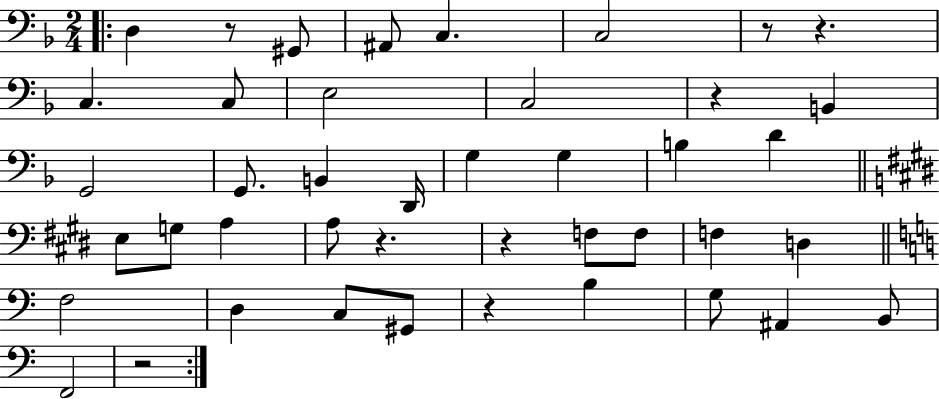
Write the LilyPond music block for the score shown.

{
  \clef bass
  \numericTimeSignature
  \time 2/4
  \key f \major
  \repeat volta 2 { \bar ".|:" d4 r8 gis,8 | ais,8 c4. | c2 | r8 r4. | \break c4. c8 | e2 | c2 | r4 b,4 | \break g,2 | g,8. b,4 d,16 | g4 g4 | b4 d'4 | \break \bar "||" \break \key e \major e8 g8 a4 | a8 r4. | r4 f8 f8 | f4 d4 | \break \bar "||" \break \key c \major f2 | d4 c8 gis,8 | r4 b4 | g8 ais,4 b,8 | \break f,2 | r2 | }
}